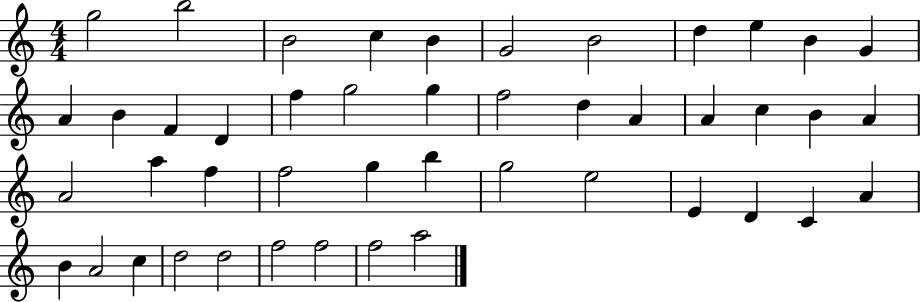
G5/h B5/h B4/h C5/q B4/q G4/h B4/h D5/q E5/q B4/q G4/q A4/q B4/q F4/q D4/q F5/q G5/h G5/q F5/h D5/q A4/q A4/q C5/q B4/q A4/q A4/h A5/q F5/q F5/h G5/q B5/q G5/h E5/h E4/q D4/q C4/q A4/q B4/q A4/h C5/q D5/h D5/h F5/h F5/h F5/h A5/h